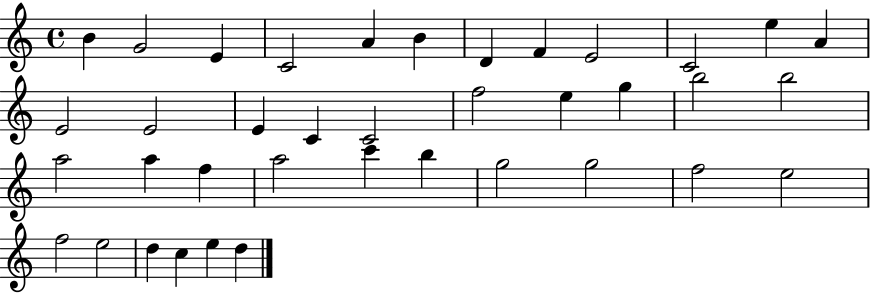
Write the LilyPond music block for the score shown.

{
  \clef treble
  \time 4/4
  \defaultTimeSignature
  \key c \major
  b'4 g'2 e'4 | c'2 a'4 b'4 | d'4 f'4 e'2 | c'2 e''4 a'4 | \break e'2 e'2 | e'4 c'4 c'2 | f''2 e''4 g''4 | b''2 b''2 | \break a''2 a''4 f''4 | a''2 c'''4 b''4 | g''2 g''2 | f''2 e''2 | \break f''2 e''2 | d''4 c''4 e''4 d''4 | \bar "|."
}